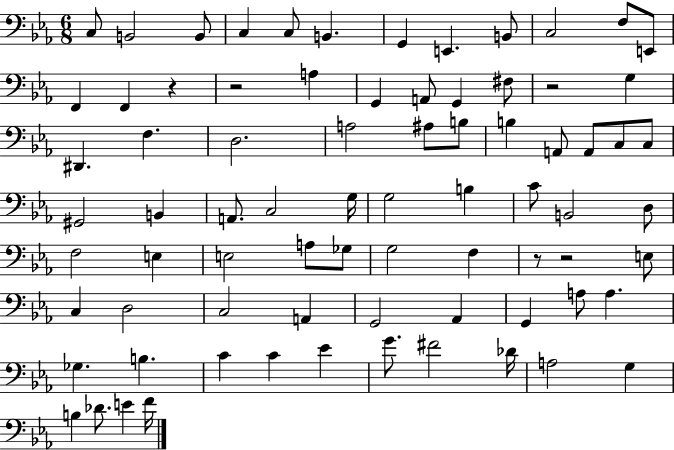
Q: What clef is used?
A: bass